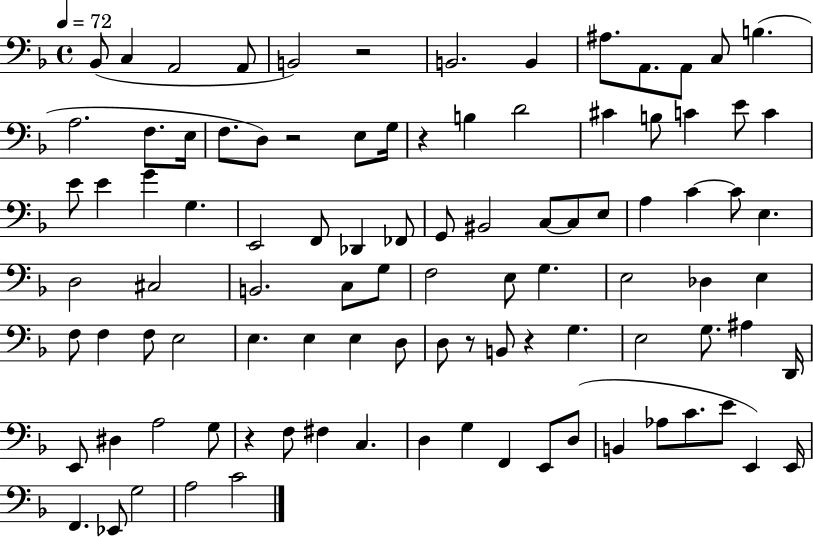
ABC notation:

X:1
T:
M:C
L:1/8
Q:1/4=72
K:F clef=bass
(B,, C,2 A,,4 A,, | =B,,4) z4 | =B,,6 =B,,2 | ^A,3/2 =A,,3/2 =A,, C, (=B,3 |
A,6 F,3/2 E,/2 | F,3/2 D,) z4 E, G,/2 | z2 =B,2 D4 | ^C2 =B, =C2 E =C2 |
E E2 G2 G,3 | E,,4 F,, _D,,2 _F,, | G,, ^B,,4 C,- C, E, | A,2 C2- C E,3 |
D,4 ^C,4 | =B,,6 C, G, | F,4 E, G,3 | E,4 _D,2 E,2 |
F, F,2 F, E,4 | E,3 E,2 E,2 D, | D, z =B,, z2 G,3 | E,4 G,3/2 ^A,2 D,,/2 |
E,, ^D,2 A,4 G, | z2 F, ^F,2 C,3 | D,2 G,2 F,,2 E,, (D, | =B,,2 _A, C3/2 E E,,2) E,,/2 |
F,,3 _E,, G,4 | A,4 C4 |]